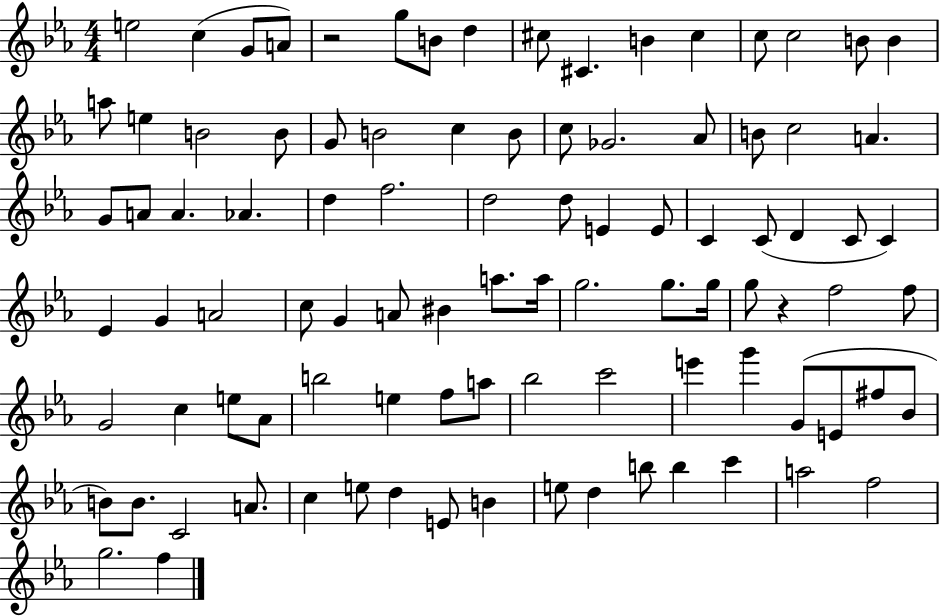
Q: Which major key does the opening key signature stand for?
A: Eb major